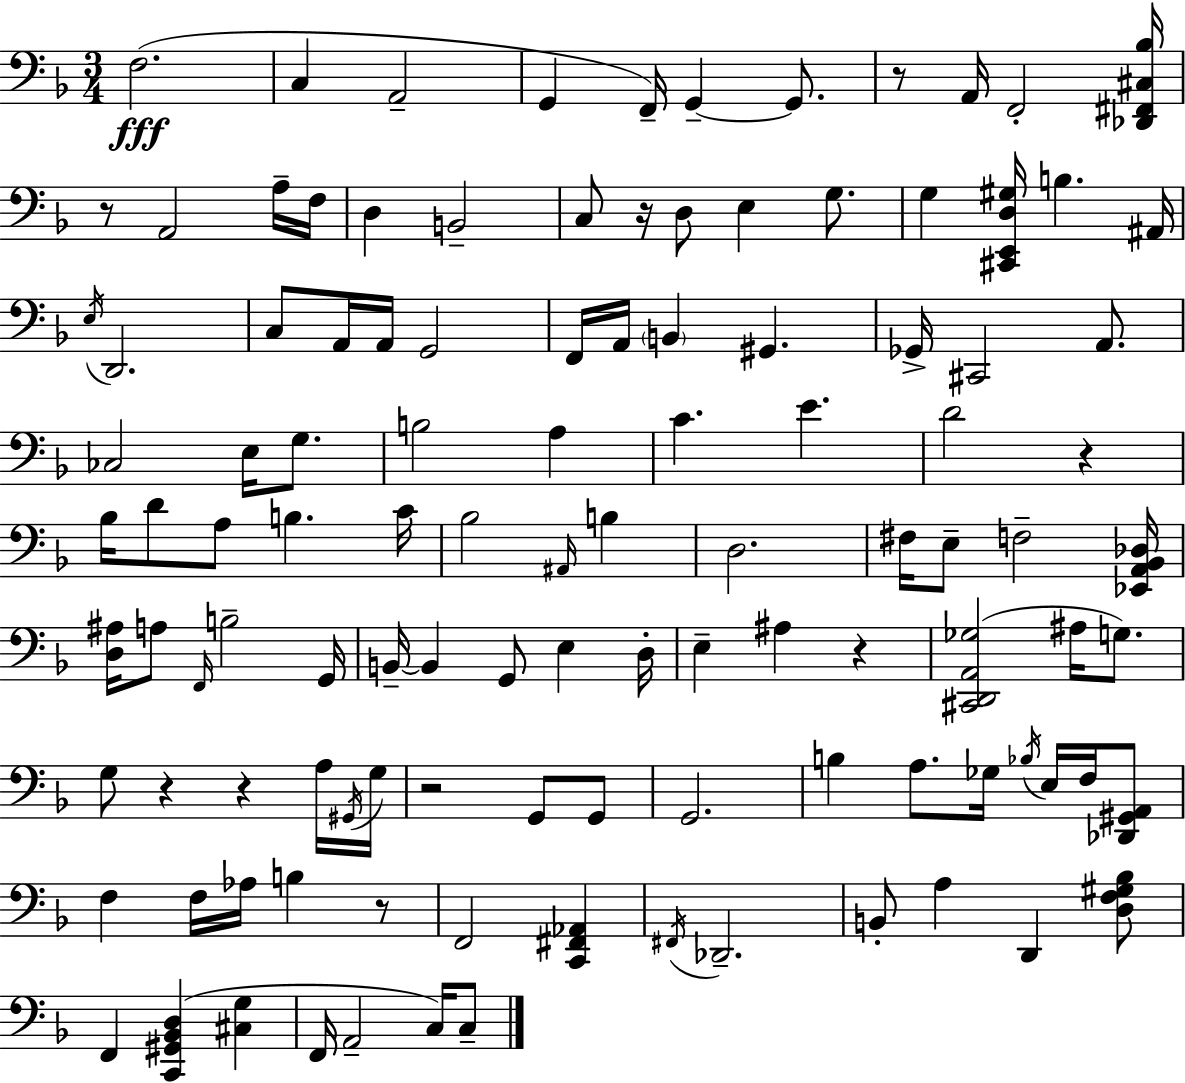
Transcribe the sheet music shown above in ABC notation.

X:1
T:
M:3/4
L:1/8
K:F clef=bass
(!fff!F,6 | C,2 !tenuto!A,,4 | G,,2 !tenuto!F,,/2) !tenuto!G,,2- G,,3/2 | z A,,/2 .F,,4 [_D,,^F,,^C,B,]/2 |
z A,,4 !tenuto!A,/2 F,/2 | D,2 !tenuto!=B,,4 | C, z/2 D, E,2 G,3/2 | G,2 [^C,,E,,D,^G,]/2 =B,3 ^A,,/2 |
{/E,/2} D,,6 | C, A,,/2 A,,/2 G,,4 | F,,/2 A,,/2 =B,,2 ^G,,3 | !accent!_G,,/2 ^C,,4 A,,3/2 |
_C,4 E,/2 G,3/2 | =B,4 A,2 | C3 E3 | D4 z2 |
B,/2 D A, =B,3 C/2 | B,4 {^A,,/2} =B,2 | D,6 | ^F,/2 !tenuto!E, !tenuto!=F,4 [_E,,A,,B,,_D,]/2 |
[D,^A,]/2 =A, {F,,/2} !tenuto!=B,4 G,,/2 | !tenuto!=B,,/2- =B,,2 G,, E,2 .D,/2 | !tenuto!E,2 ^A,2 z2 | ([^C,,D,,A,,_G,]4 ^A,/2 =G,3/2) |
G, z2 z2 A,/2 {/^G,,/2} =G,/2 | z4 G,, G,, | G,,6 | =B,2 A,3/2 _G,/2 {/_B,/2} E,/2 F,/2 [_D,,^G,,A,,] |
F,2 F,/2 _A,/2 =B,2 z | F,,4 [C,,^F,,_A,,]2 | {/^F,,/2} !tenuto!_D,,6 | .=B,, A,2 D,,2 [D,F,^G,_B,] |
F,,2 ([C,,^G,,B,,D,]2 [^C,=G,]2 | F,,/2 !tenuto!A,,4 C,/2) !tenuto!C, |]